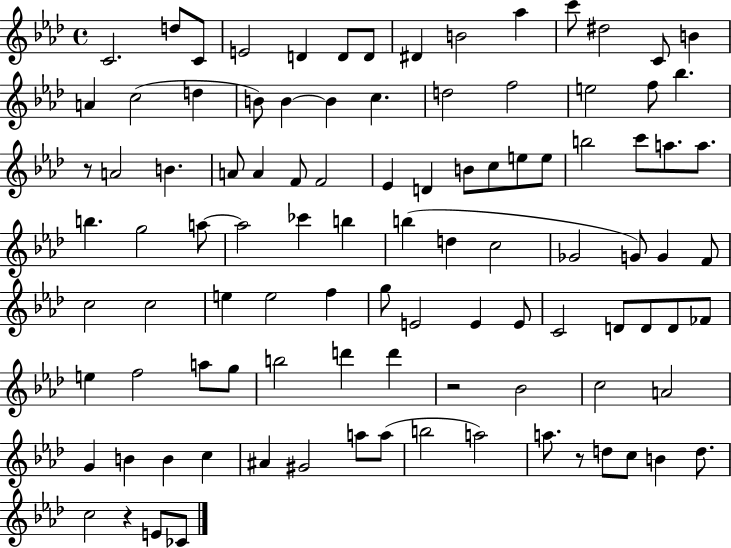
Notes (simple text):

C4/h. D5/e C4/e E4/h D4/q D4/e D4/e D#4/q B4/h Ab5/q C6/e D#5/h C4/e B4/q A4/q C5/h D5/q B4/e B4/q B4/q C5/q. D5/h F5/h E5/h F5/e Bb5/q. R/e A4/h B4/q. A4/e A4/q F4/e F4/h Eb4/q D4/q B4/e C5/e E5/e E5/e B5/h C6/e A5/e. A5/e. B5/q. G5/h A5/e A5/h Cb6/q B5/q B5/q D5/q C5/h Gb4/h G4/e G4/q F4/e C5/h C5/h E5/q E5/h F5/q G5/e E4/h E4/q E4/e C4/h D4/e D4/e D4/e Fb4/e E5/q F5/h A5/e G5/e B5/h D6/q D6/q R/h Bb4/h C5/h A4/h G4/q B4/q B4/q C5/q A#4/q G#4/h A5/e A5/e B5/h A5/h A5/e. R/e D5/e C5/e B4/q D5/e. C5/h R/q E4/e Cb4/e